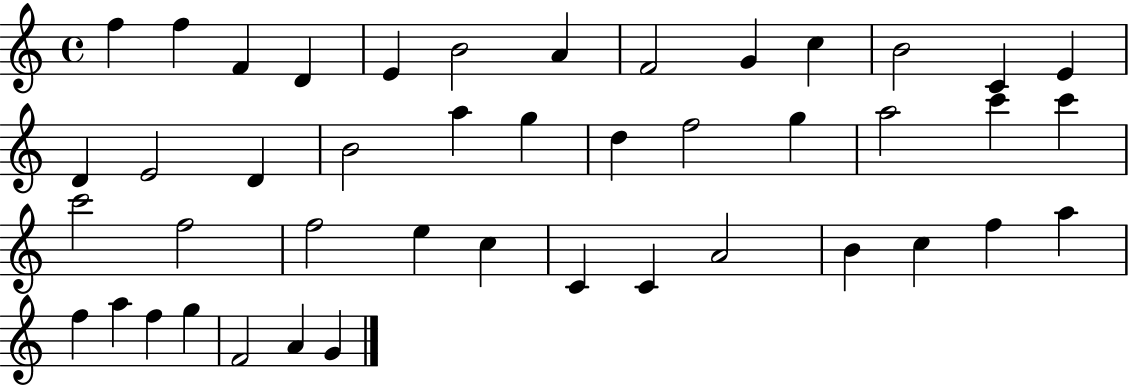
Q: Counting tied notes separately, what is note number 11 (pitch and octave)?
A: B4